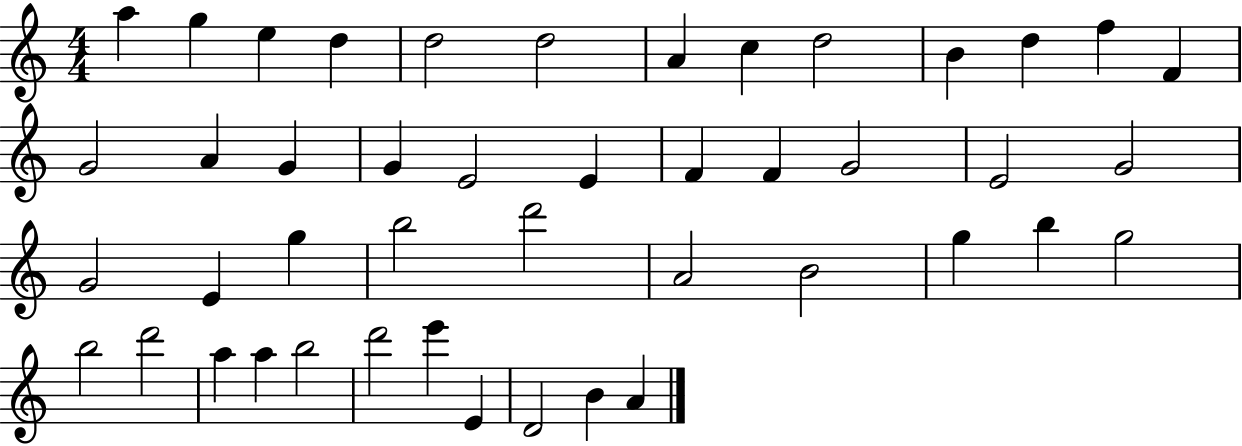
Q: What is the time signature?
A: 4/4